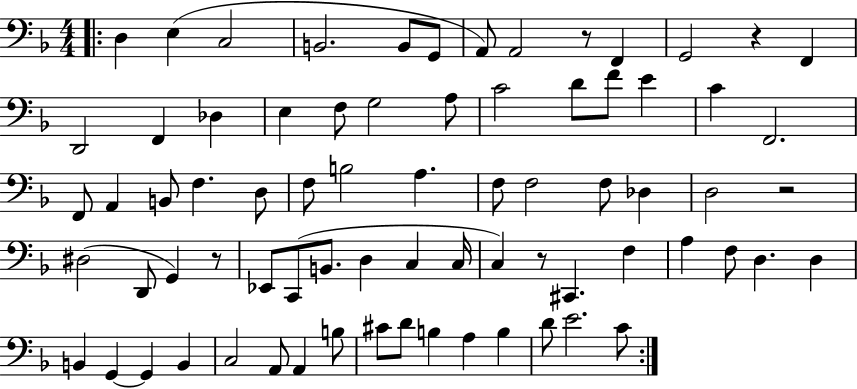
X:1
T:
M:4/4
L:1/8
K:F clef=bass
|: D,2 (E,2 C,4 | =B,,6 =B,, G,, | A,,) A,,4 z F,,2 | G,,4 z2 F,,2 |
D,,4 F,,2 _D,2 | E,2 F, G,4 A, | C4 D F E2 | C2 F,,6 |
F,, A,,2 =B,, F,3 D, | F, =B,4 A,3 | F, F,4 F, _D,2 | D,4 z4 |
(^D,4 =D,, G,,2) z | _E,, (C,, =B,,3/2 D,2 C,2 C,/2 | C,2) z ^C,,3 F,2 | A,2 F, D,3 D,2 |
=B,,2 G,,2- G,,2 =B,,2 | C,4 A,, A,,2 =B, | ^C D =B,2 A,2 =B,2 | D E6 C :|